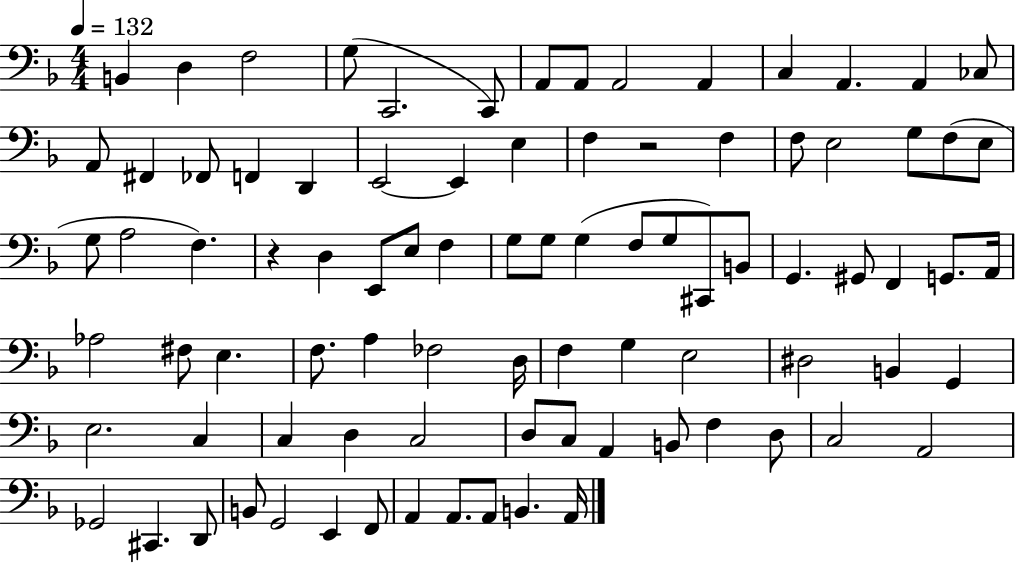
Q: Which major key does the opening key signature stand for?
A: F major